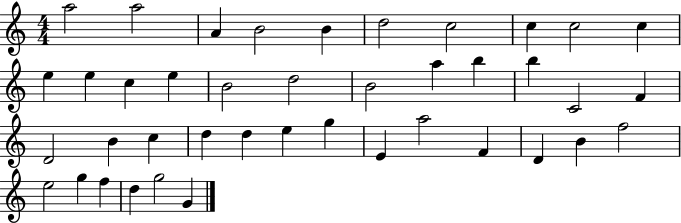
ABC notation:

X:1
T:
M:4/4
L:1/8
K:C
a4 a4 | A2 B4 B2 | d4 c4 | c2 c4 c2 |
e2 e2 c2 e2 | B4 d4 | B4 a2 b2 | b2 C4 F2 |
D4 B2 c2 | d2 d2 e2 g2 | E2 a4 F2 | D2 B2 f4 |
e4 g2 f2 | d2 g4 G2 |]